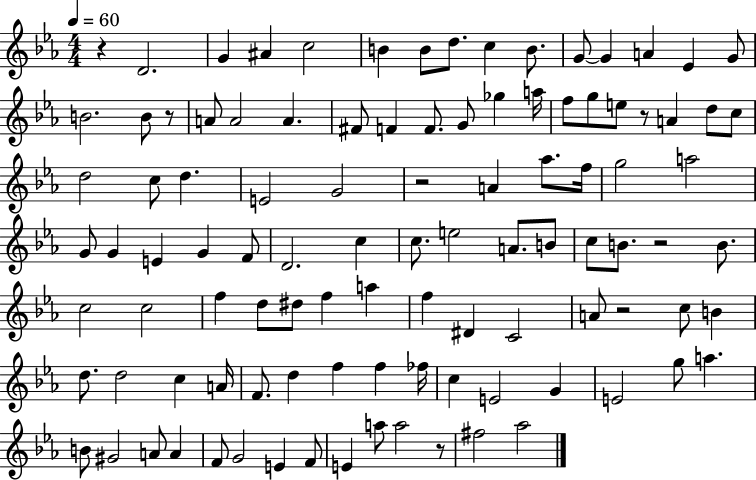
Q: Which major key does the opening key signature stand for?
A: Eb major